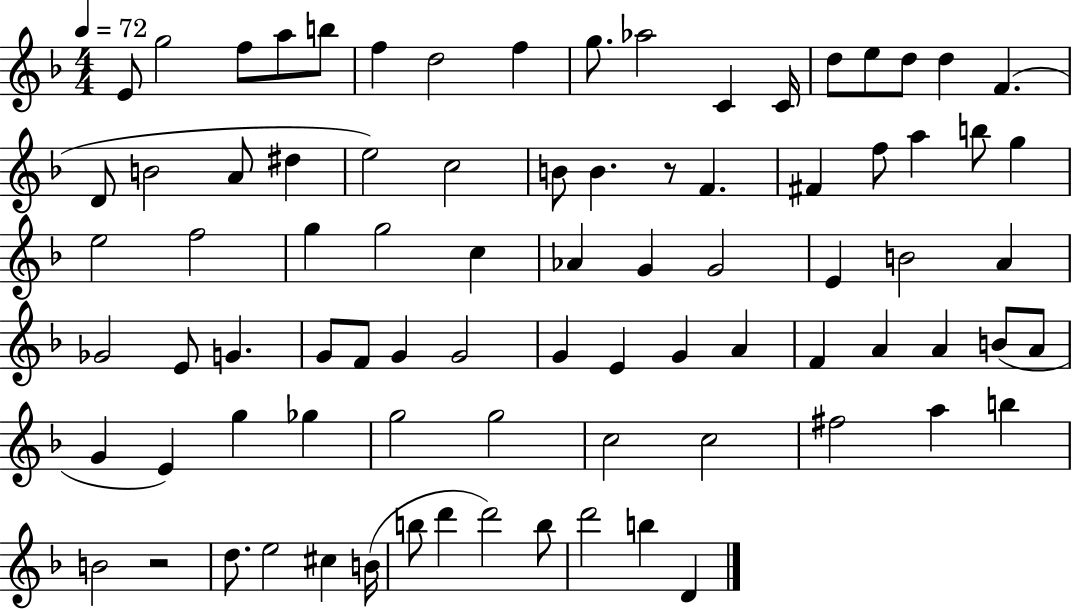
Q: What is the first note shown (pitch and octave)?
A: E4